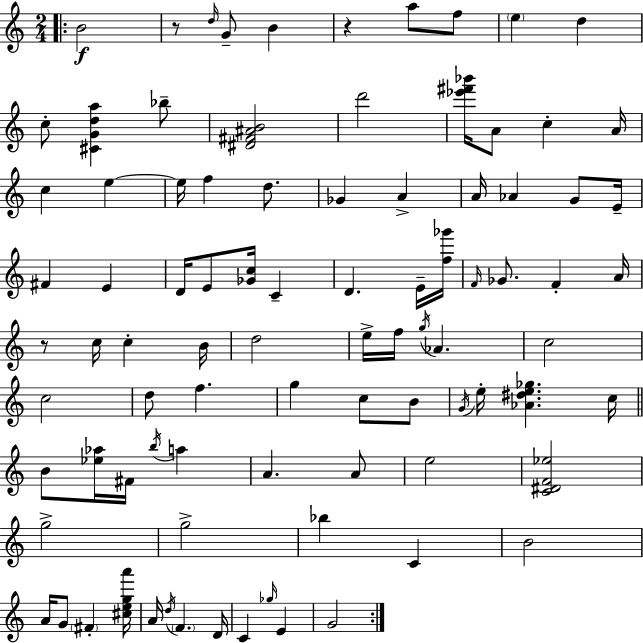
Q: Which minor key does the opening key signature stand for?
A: A minor